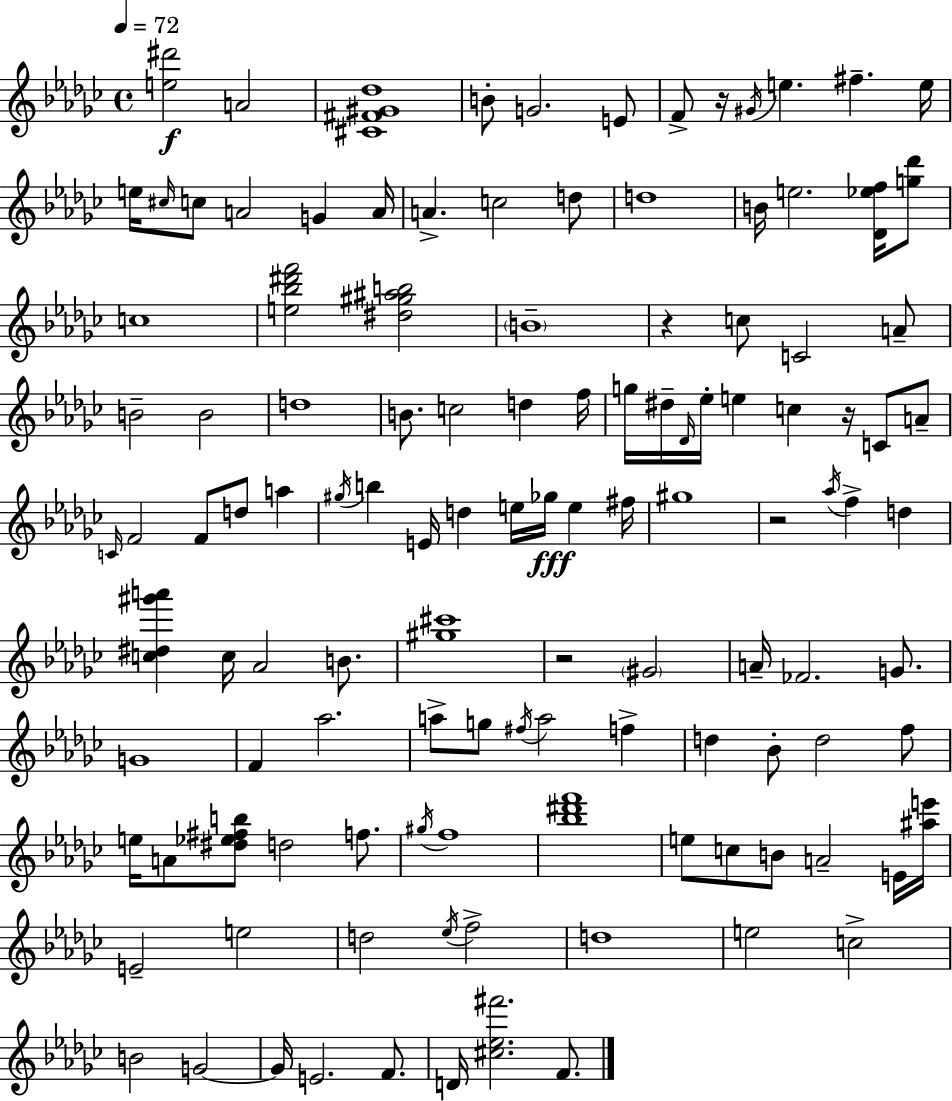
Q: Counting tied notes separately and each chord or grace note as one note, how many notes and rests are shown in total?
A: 120